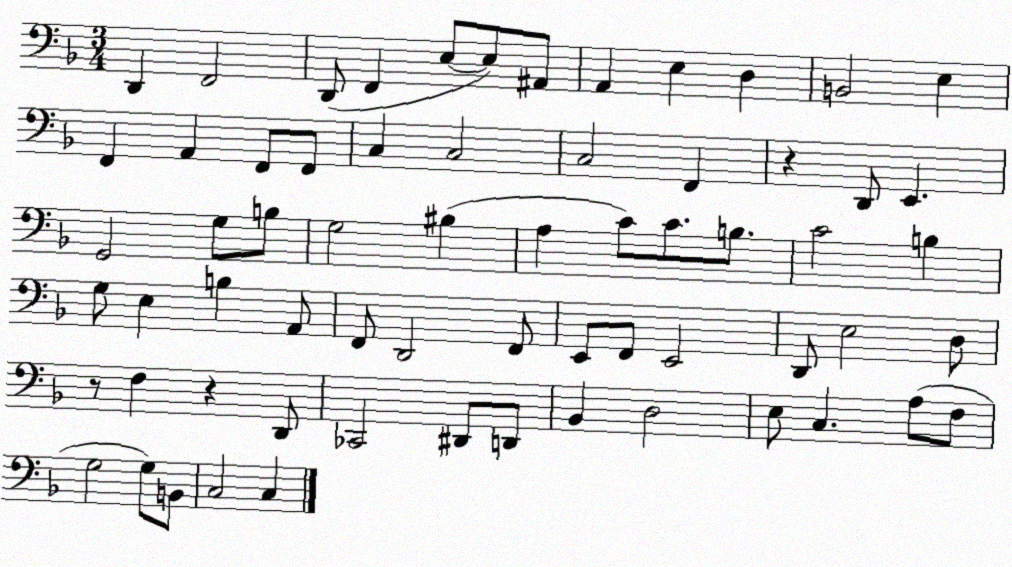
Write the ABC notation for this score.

X:1
T:
M:3/4
L:1/8
K:F clef=bass
D,,2 F,,4 | (D,, F,,2 E,- E,) ^A,, | A,,2 E,2 D,2 | =B,,4 E,2 |
F,,2 A,,2 F,, F,, | C,2 C,4 | C,4 F,,2 | z2 D,, E,,3 |
G,,4 G, =B, | G,4 (^B,2 | A,2 C) C3/2 =B,3/2 | C4 =B,2 |
G, E,2 =B,2 A,, | F,, D,,4 F,, | E,, F,, E,,4 | D,, E,4 D, |
z F,2 z2 D,, | _C,,4 ^D,, =D,, | B,,2 D,4 | E, C,3 (A, F, |
G,4 G,) =B,, | C,4 C,2 |]